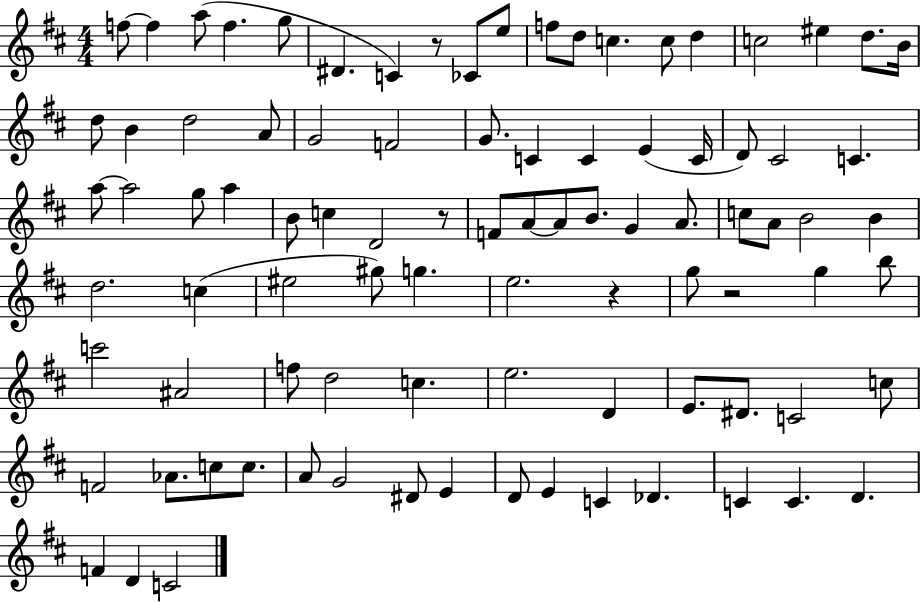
X:1
T:
M:4/4
L:1/8
K:D
=f- =f2 (a =f3 g | ^D3 =C2) z _C e | =f d =c3 =c d2 | =c4 ^e2 d3/2 B/2 |
d B2 d4 A | G4 =F4 | G3/2 =C2 =C2 (E2 =C/2 | D) C4 =C3 |
a- a4 g a2 | B =c2 D4 z | =F A- A B3/2 G2 A3/2 | =c A B4 B2 |
d6 (=c2 | ^e4 ^g) =g3 | e6 z2 | g z4 g2 b |
=c'4 ^A4 | =f d4 =c3 | e6 D2 | E3/2 ^D3/2 =C4 =c |
=F4 _A3/2 =c =c3/2 | A G4 ^D E2 | D E2 =C2 _D3 | =C2 =C3 D3 |
=F2 D2 =C4 |]